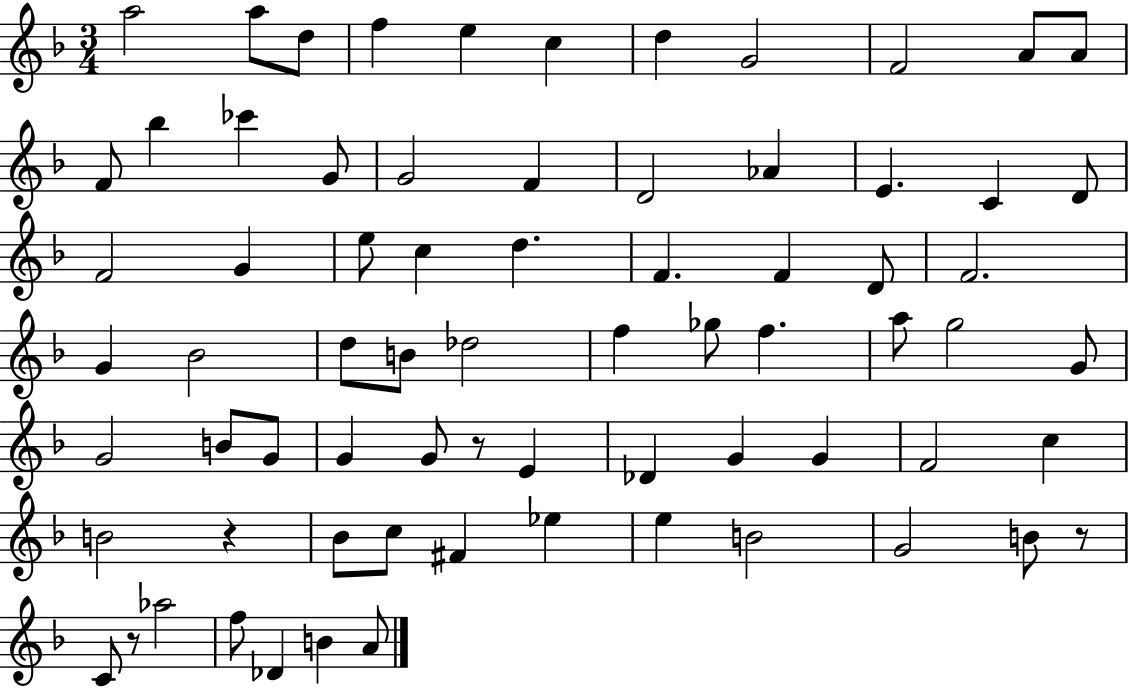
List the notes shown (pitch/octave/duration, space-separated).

A5/h A5/e D5/e F5/q E5/q C5/q D5/q G4/h F4/h A4/e A4/e F4/e Bb5/q Cb6/q G4/e G4/h F4/q D4/h Ab4/q E4/q. C4/q D4/e F4/h G4/q E5/e C5/q D5/q. F4/q. F4/q D4/e F4/h. G4/q Bb4/h D5/e B4/e Db5/h F5/q Gb5/e F5/q. A5/e G5/h G4/e G4/h B4/e G4/e G4/q G4/e R/e E4/q Db4/q G4/q G4/q F4/h C5/q B4/h R/q Bb4/e C5/e F#4/q Eb5/q E5/q B4/h G4/h B4/e R/e C4/e R/e Ab5/h F5/e Db4/q B4/q A4/e